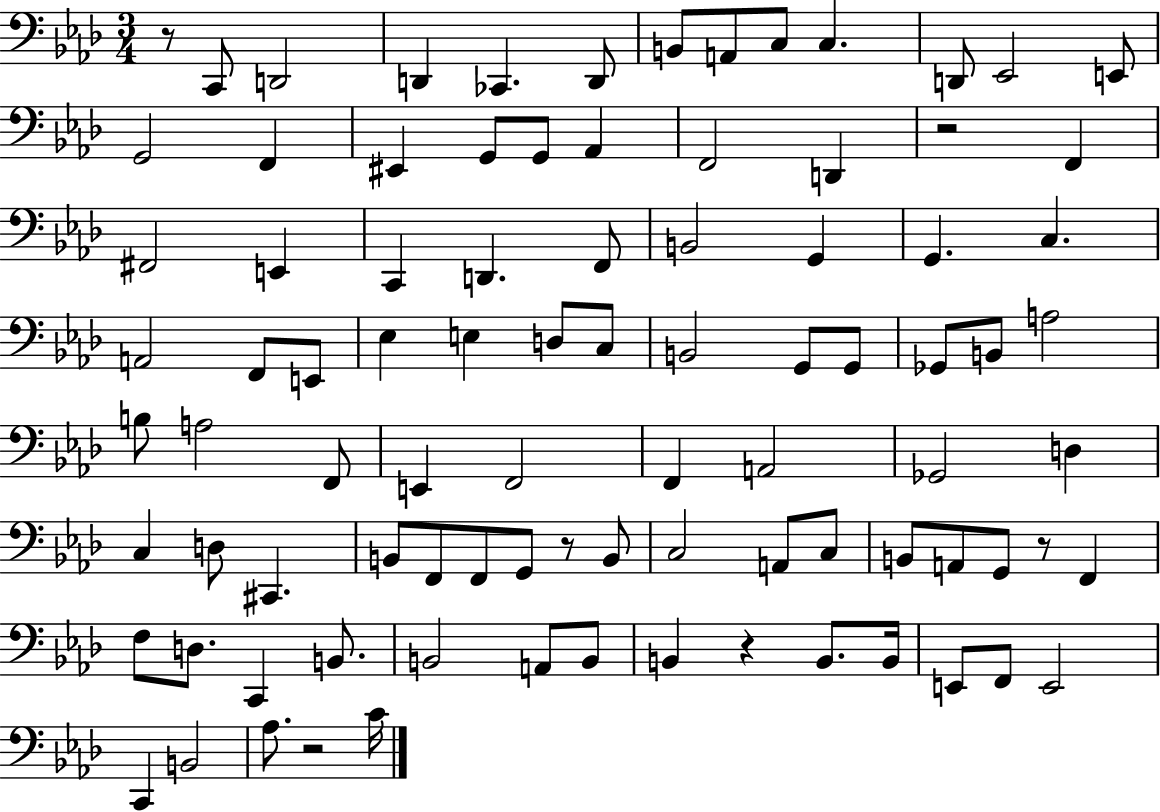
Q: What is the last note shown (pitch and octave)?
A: C4